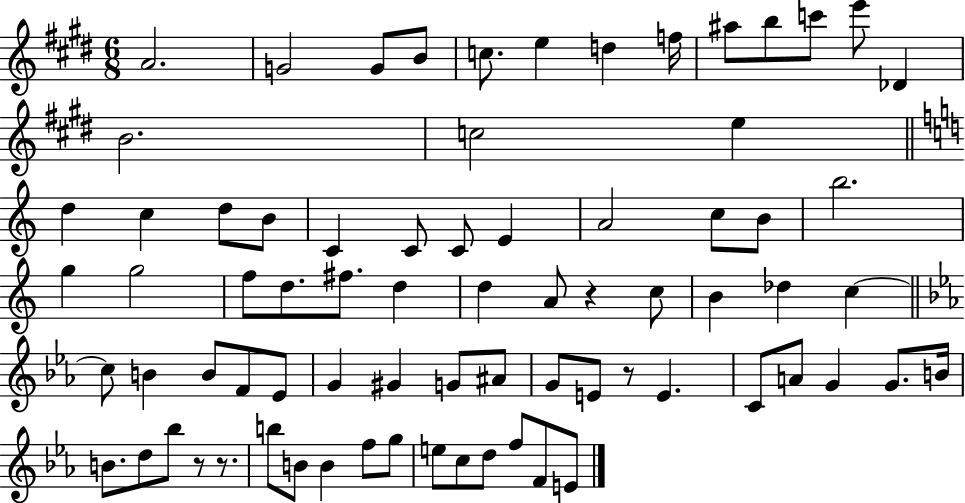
A4/h. G4/h G4/e B4/e C5/e. E5/q D5/q F5/s A#5/e B5/e C6/e E6/e Db4/q B4/h. C5/h E5/q D5/q C5/q D5/e B4/e C4/q C4/e C4/e E4/q A4/h C5/e B4/e B5/h. G5/q G5/h F5/e D5/e. F#5/e. D5/q D5/q A4/e R/q C5/e B4/q Db5/q C5/q C5/e B4/q B4/e F4/e Eb4/e G4/q G#4/q G4/e A#4/e G4/e E4/e R/e E4/q. C4/e A4/e G4/q G4/e. B4/s B4/e. D5/e Bb5/e R/e R/e. B5/e B4/e B4/q F5/e G5/e E5/e C5/e D5/e F5/e F4/e E4/e